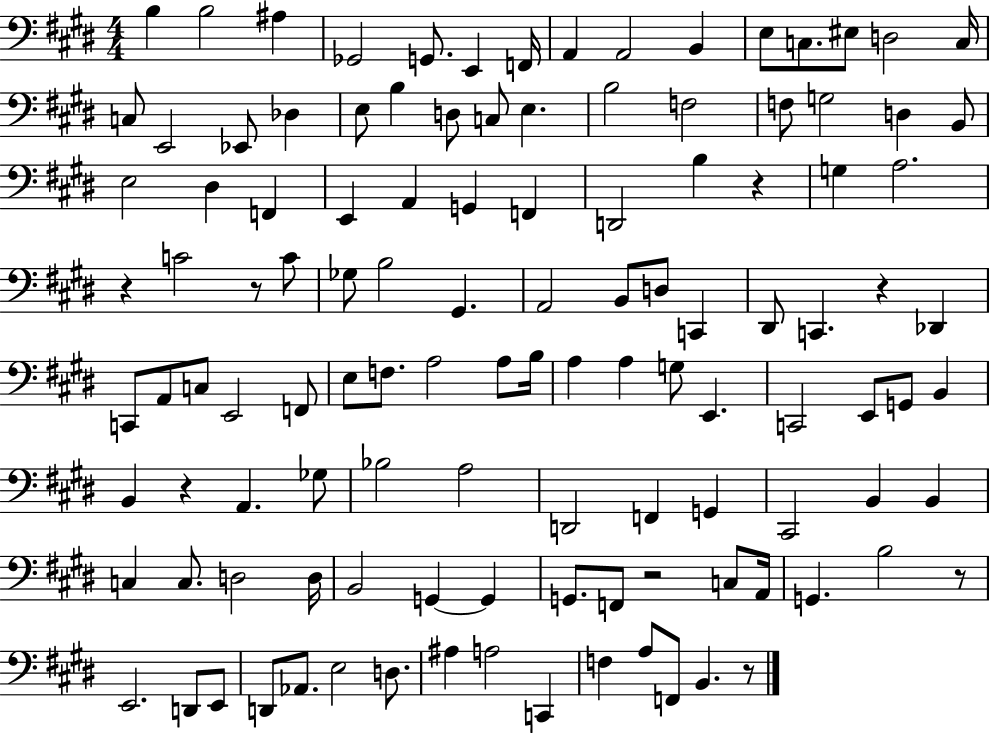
X:1
T:
M:4/4
L:1/8
K:E clef=bass
B,2 B,4 ^A,2 | _G,,4 =G,,3/2 E,,2 =F,,/2 | A,,2 A,,4 B,,2 | E, =C,3/2 ^E, =D,4 =C,/2 |
=C, E,,4 _E,, _D,2 | E, B,2 =D, =C, E,3 | B,4 =F,4 | =F, =G,4 =D,2 B,, |
E,4 D,2 =F,,2 | E,,2 A,,2 =G,,2 =F,,2 | =D,,4 B,2 z2 | =G,2 A,6 |
z2 =C4 z =C | _G, B,4 ^G,,3 | A,,4 B,, =D, =C,,2 | D,, =C,,3 z2 _D,,2 |
=C,, A,, =C, E,,4 =F,, | E, =F,3/2 A,4 A, B,/2 | A,2 A,2 =G, E,,3 | =C,,4 E,, =G,, B,,2 |
B,,2 z2 A,,3 _G, | _B,4 A,4 | =D,,4 =F,,2 =G,,2 | C,,4 B,,2 B,,2 |
=C,2 =C,3/2 =D,4 =D,/2 | B,,4 =G,,2- =G,,2 | =G,,3/2 =F,, z4 =C, A,,/2 | =G,,3 B,4 z |
E,,6 =D,, E,, | =D,, _A,,3/2 E,4 =D,3/2 | ^A,2 =A,4 =C,,2 | =F,2 A, =F,, B,,3 z |]